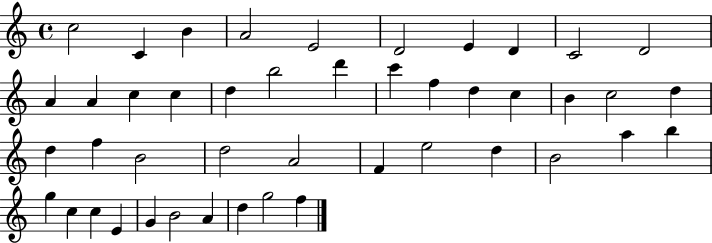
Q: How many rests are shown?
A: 0